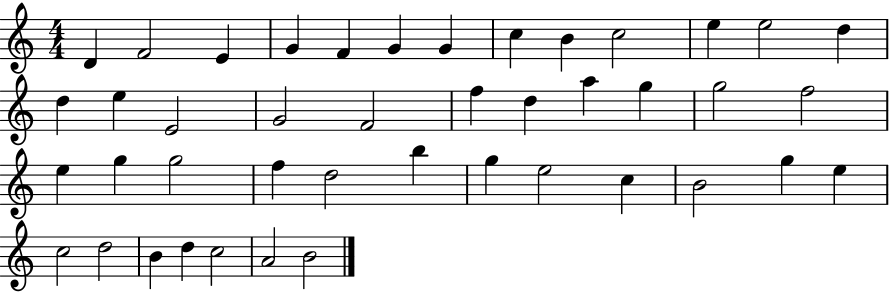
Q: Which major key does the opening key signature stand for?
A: C major